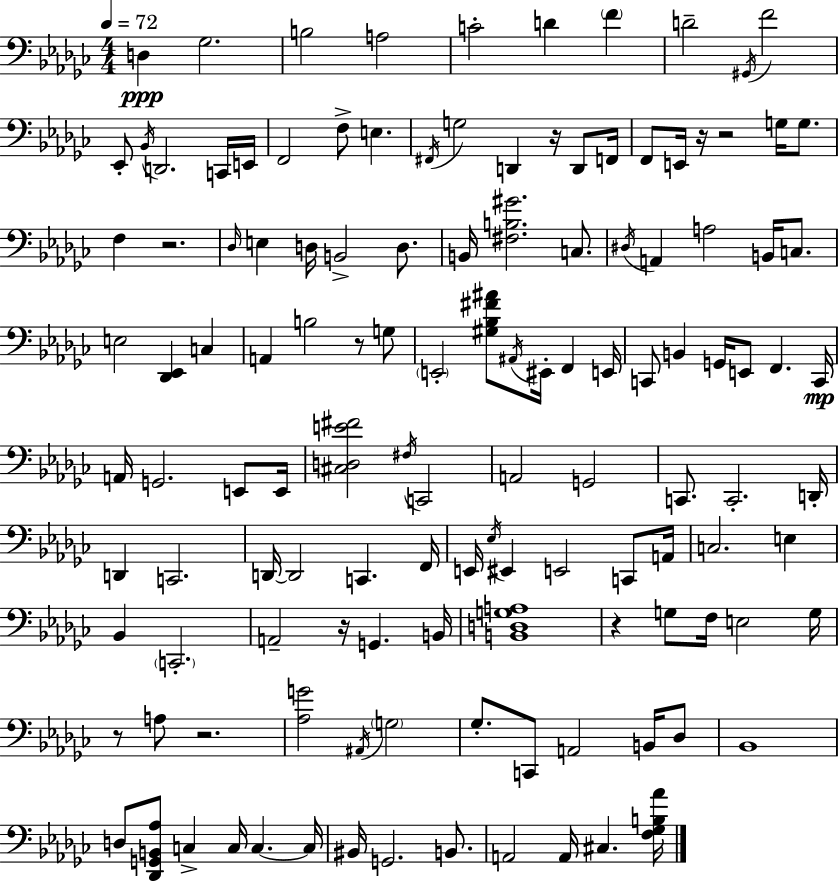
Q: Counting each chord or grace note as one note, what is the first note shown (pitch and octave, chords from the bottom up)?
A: D3